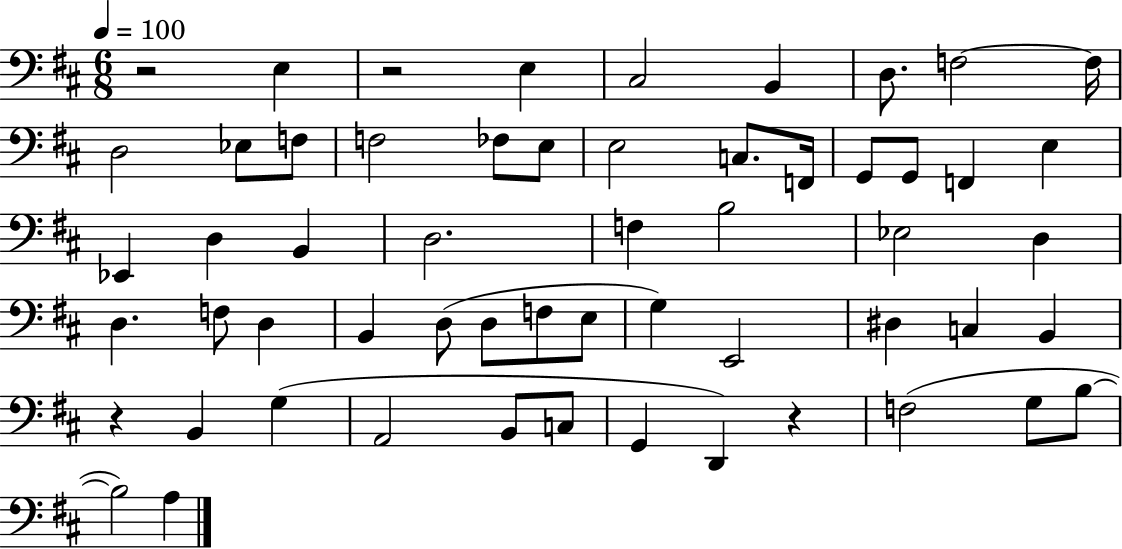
R/h E3/q R/h E3/q C#3/h B2/q D3/e. F3/h F3/s D3/h Eb3/e F3/e F3/h Fb3/e E3/e E3/h C3/e. F2/s G2/e G2/e F2/q E3/q Eb2/q D3/q B2/q D3/h. F3/q B3/h Eb3/h D3/q D3/q. F3/e D3/q B2/q D3/e D3/e F3/e E3/e G3/q E2/h D#3/q C3/q B2/q R/q B2/q G3/q A2/h B2/e C3/e G2/q D2/q R/q F3/h G3/e B3/e B3/h A3/q